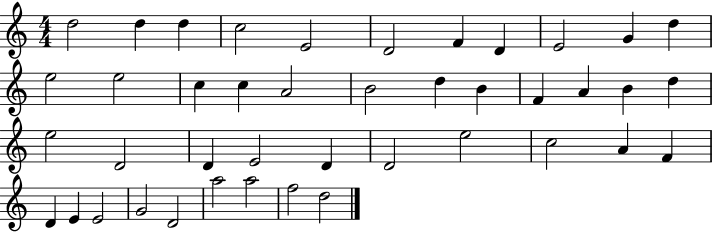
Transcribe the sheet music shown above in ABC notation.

X:1
T:
M:4/4
L:1/8
K:C
d4 d2 d2 | c4 E4 | D4 F2 D2 | E4 G2 d2 |
e4 e4 | c2 c2 A4 | B4 d2 B2 | F2 A2 B2 d2 |
e4 D4 | D2 E4 D2 | D4 e4 | c4 A2 F2 |
D2 E2 E4 | G4 D4 | a4 a4 | f4 d4 |]